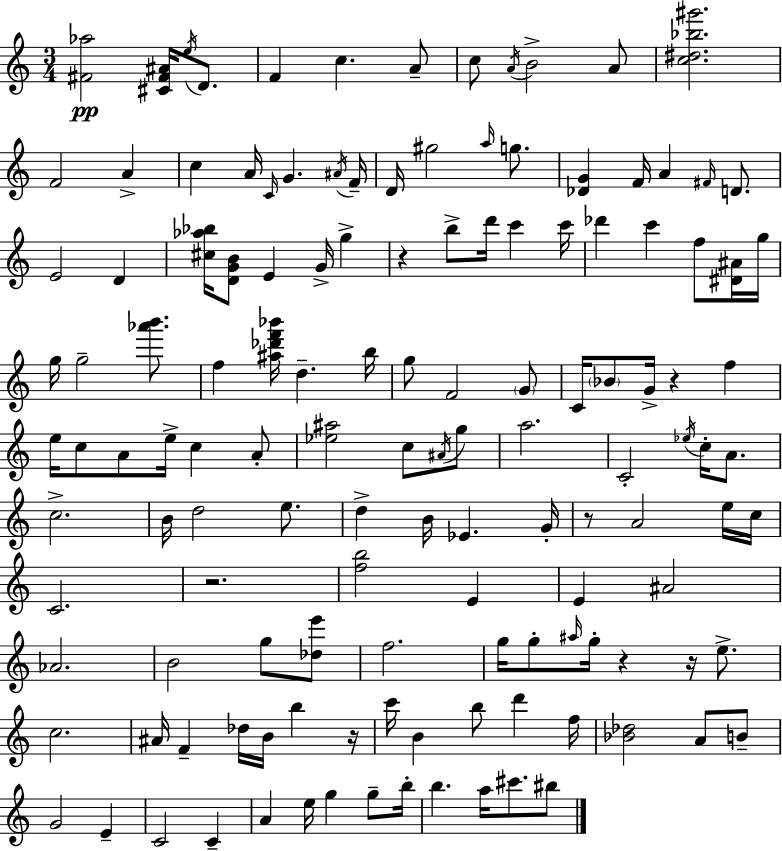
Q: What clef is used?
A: treble